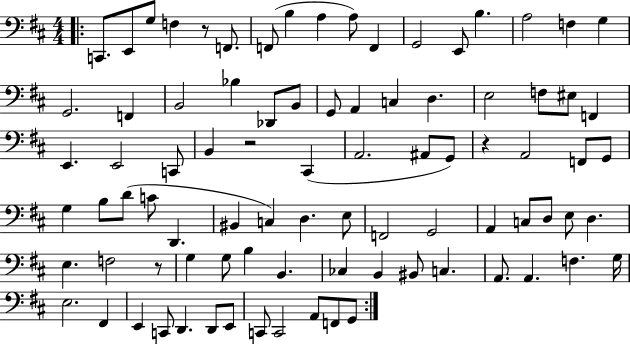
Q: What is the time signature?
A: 4/4